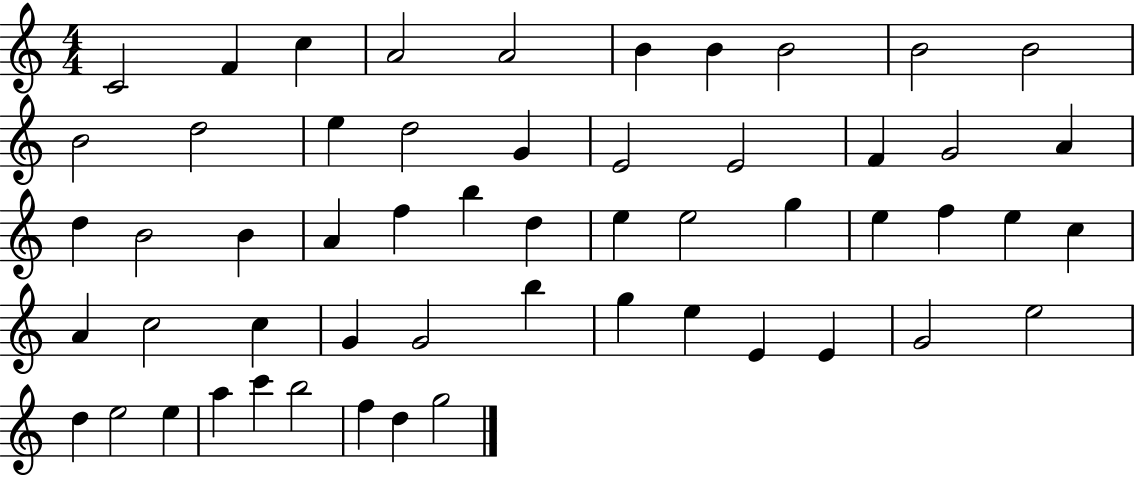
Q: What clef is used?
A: treble